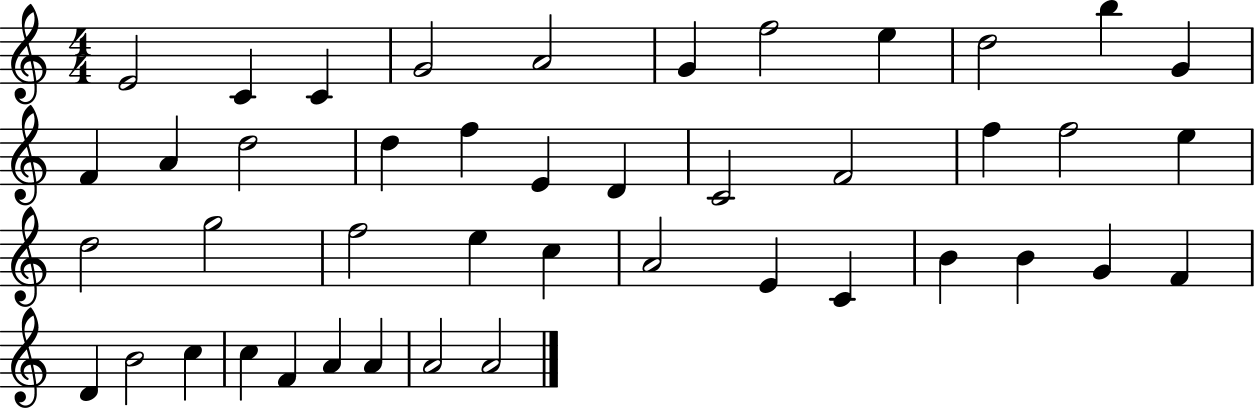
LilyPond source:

{
  \clef treble
  \numericTimeSignature
  \time 4/4
  \key c \major
  e'2 c'4 c'4 | g'2 a'2 | g'4 f''2 e''4 | d''2 b''4 g'4 | \break f'4 a'4 d''2 | d''4 f''4 e'4 d'4 | c'2 f'2 | f''4 f''2 e''4 | \break d''2 g''2 | f''2 e''4 c''4 | a'2 e'4 c'4 | b'4 b'4 g'4 f'4 | \break d'4 b'2 c''4 | c''4 f'4 a'4 a'4 | a'2 a'2 | \bar "|."
}